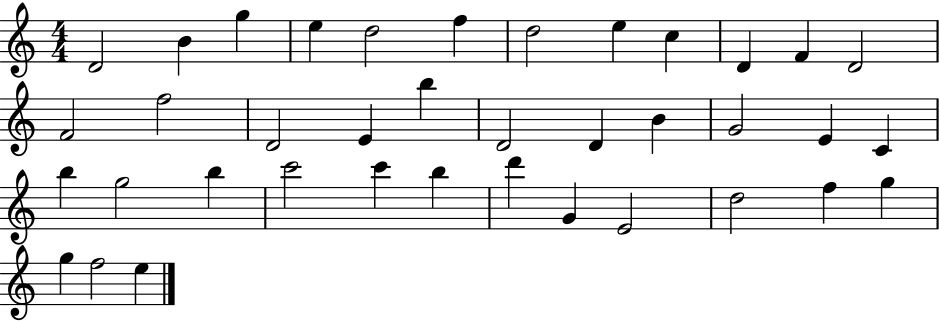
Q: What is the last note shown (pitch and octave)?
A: E5